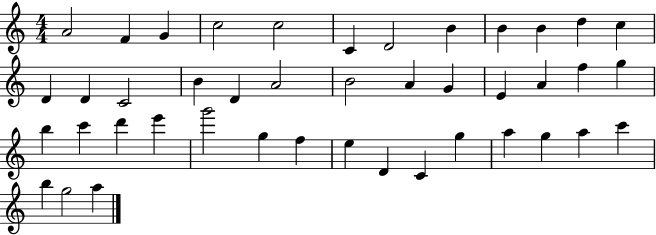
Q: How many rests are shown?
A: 0